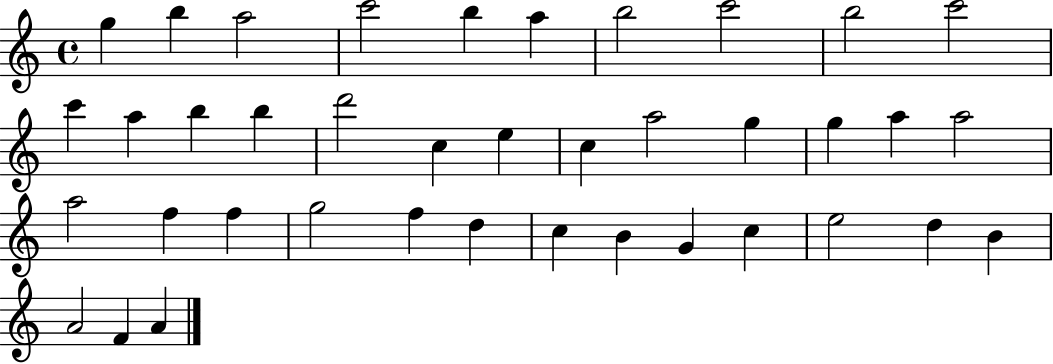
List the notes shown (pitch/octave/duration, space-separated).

G5/q B5/q A5/h C6/h B5/q A5/q B5/h C6/h B5/h C6/h C6/q A5/q B5/q B5/q D6/h C5/q E5/q C5/q A5/h G5/q G5/q A5/q A5/h A5/h F5/q F5/q G5/h F5/q D5/q C5/q B4/q G4/q C5/q E5/h D5/q B4/q A4/h F4/q A4/q